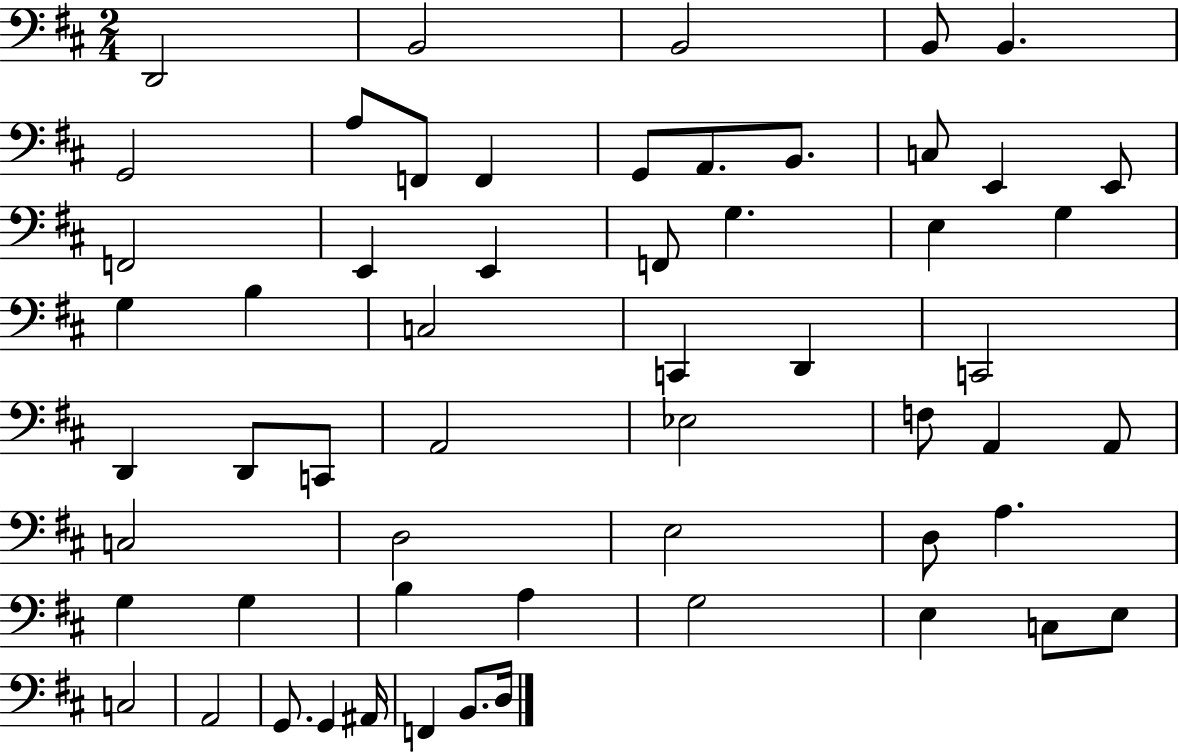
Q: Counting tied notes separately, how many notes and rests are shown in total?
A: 57